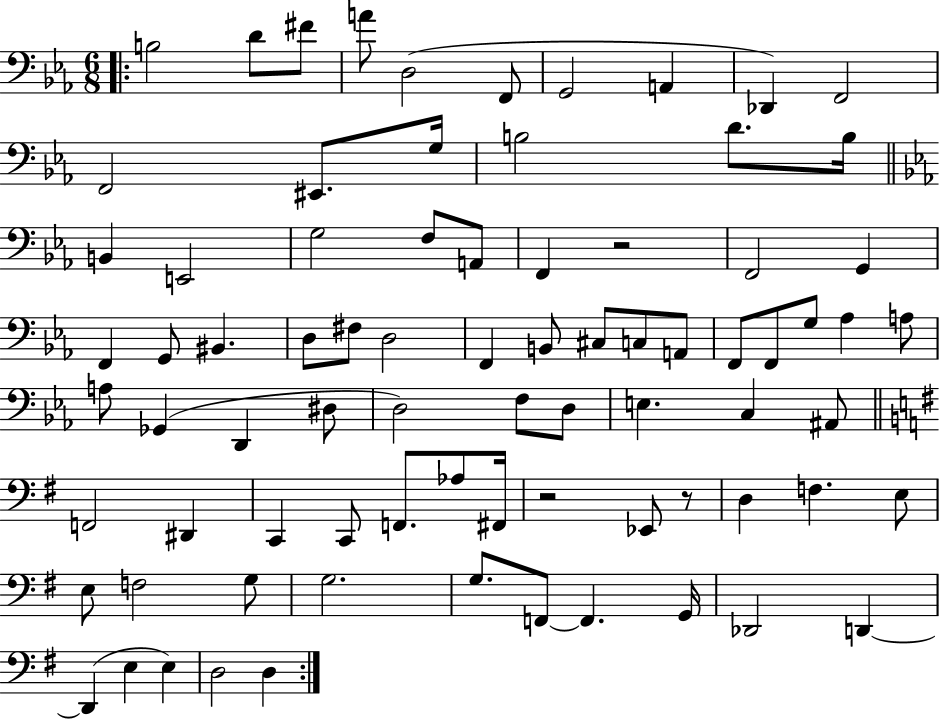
{
  \clef bass
  \numericTimeSignature
  \time 6/8
  \key ees \major
  \repeat volta 2 { \bar ".|:" b2 d'8 fis'8 | a'8 d2( f,8 | g,2 a,4 | des,4) f,2 | \break f,2 eis,8. g16 | b2 d'8. b16 | \bar "||" \break \key ees \major b,4 e,2 | g2 f8 a,8 | f,4 r2 | f,2 g,4 | \break f,4 g,8 bis,4. | d8 fis8 d2 | f,4 b,8 cis8 c8 a,8 | f,8 f,8 g8 aes4 a8 | \break a8 ges,4( d,4 dis8 | d2) f8 d8 | e4. c4 ais,8 | \bar "||" \break \key e \minor f,2 dis,4 | c,4 c,8 f,8. aes8 fis,16 | r2 ees,8 r8 | d4 f4. e8 | \break e8 f2 g8 | g2. | g8. f,8~ f,4. g,16 | des,2 d,4~ | \break d,4( e4 e4) | d2 d4 | }
}